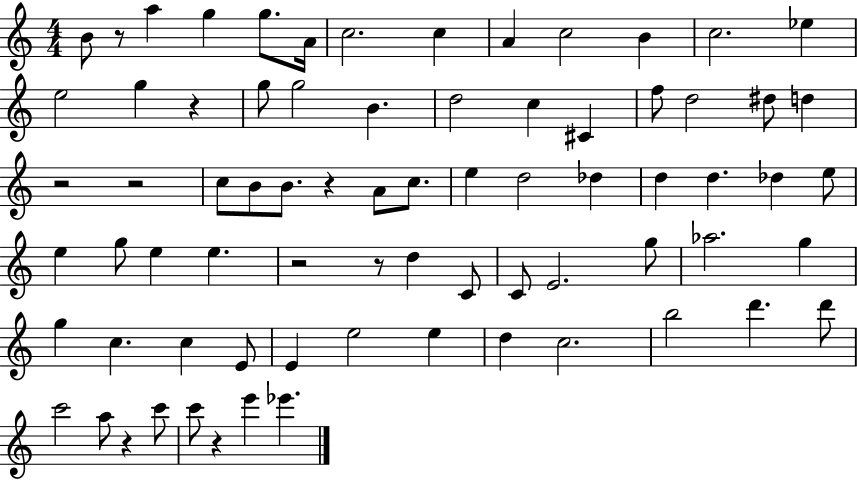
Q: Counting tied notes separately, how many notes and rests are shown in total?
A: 74